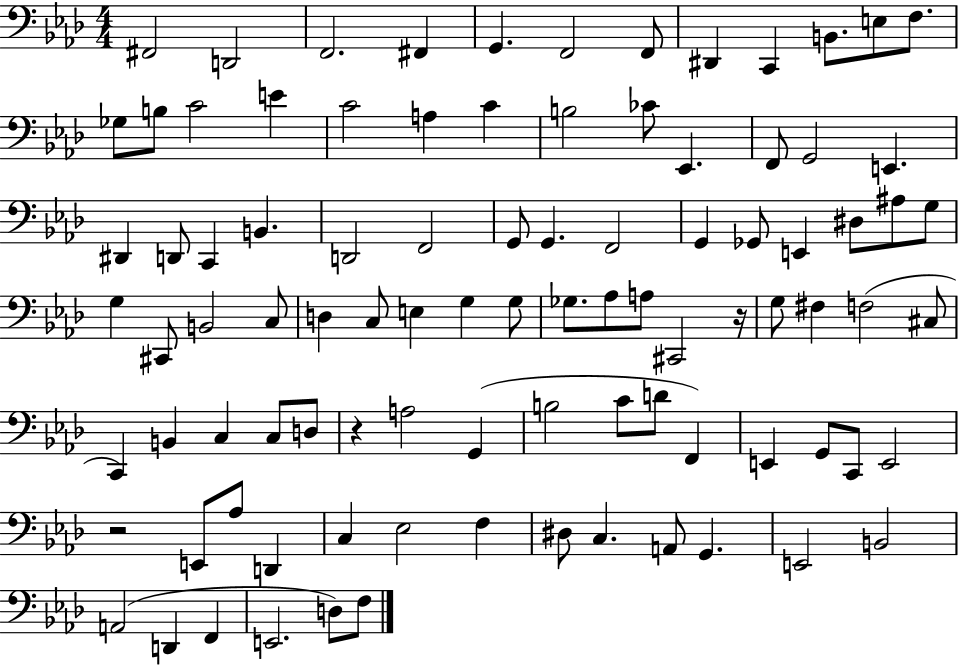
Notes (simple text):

F#2/h D2/h F2/h. F#2/q G2/q. F2/h F2/e D#2/q C2/q B2/e. E3/e F3/e. Gb3/e B3/e C4/h E4/q C4/h A3/q C4/q B3/h Cb4/e Eb2/q. F2/e G2/h E2/q. D#2/q D2/e C2/q B2/q. D2/h F2/h G2/e G2/q. F2/h G2/q Gb2/e E2/q D#3/e A#3/e G3/e G3/q C#2/e B2/h C3/e D3/q C3/e E3/q G3/q G3/e Gb3/e. Ab3/e A3/e C#2/h R/s G3/e F#3/q F3/h C#3/e C2/q B2/q C3/q C3/e D3/e R/q A3/h G2/q B3/h C4/e D4/e F2/q E2/q G2/e C2/e E2/h R/h E2/e Ab3/e D2/q C3/q Eb3/h F3/q D#3/e C3/q. A2/e G2/q. E2/h B2/h A2/h D2/q F2/q E2/h. D3/e F3/e